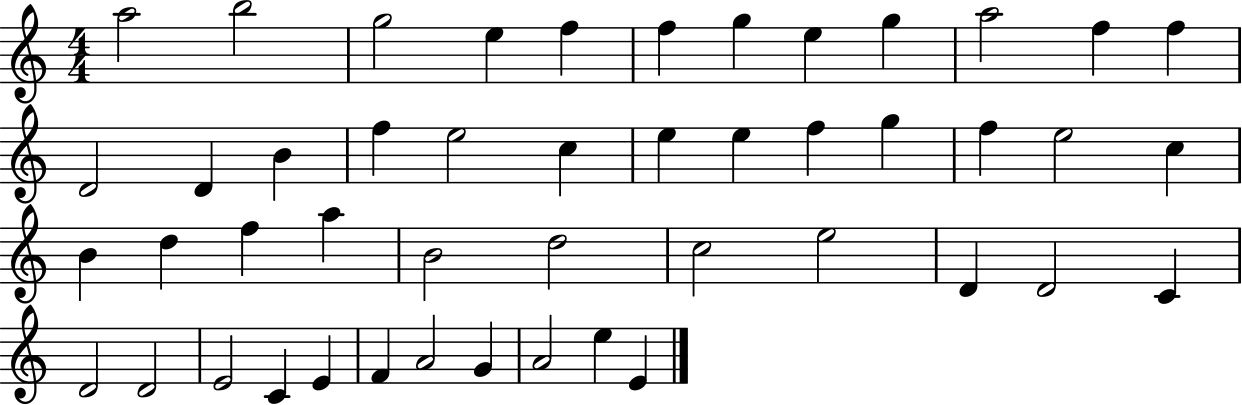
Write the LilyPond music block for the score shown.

{
  \clef treble
  \numericTimeSignature
  \time 4/4
  \key c \major
  a''2 b''2 | g''2 e''4 f''4 | f''4 g''4 e''4 g''4 | a''2 f''4 f''4 | \break d'2 d'4 b'4 | f''4 e''2 c''4 | e''4 e''4 f''4 g''4 | f''4 e''2 c''4 | \break b'4 d''4 f''4 a''4 | b'2 d''2 | c''2 e''2 | d'4 d'2 c'4 | \break d'2 d'2 | e'2 c'4 e'4 | f'4 a'2 g'4 | a'2 e''4 e'4 | \break \bar "|."
}